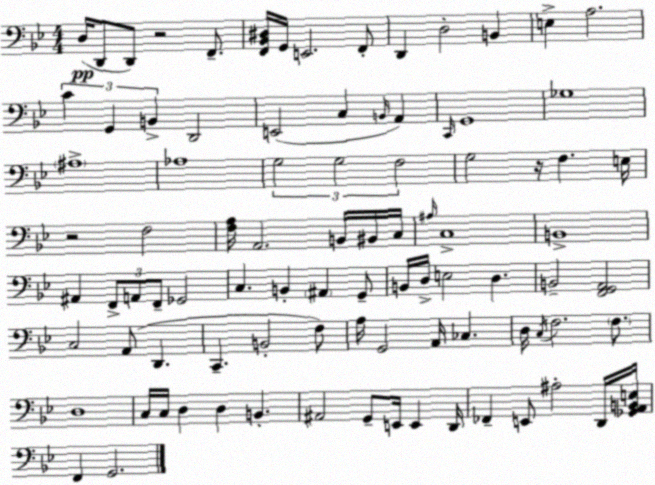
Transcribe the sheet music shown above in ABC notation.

X:1
T:
M:4/4
L:1/8
K:Bb clef=bass
(!pp!D,/2 D,, D,,) z4 !tenuto!F,,3/2 | [F,,B,,^D,]/2 G,,/2 =E,,6 .F,, | D,,2 .D,4 =B,,2 | !accent!=E,2 A,6 |
(3C2 G,,2 !accent!=B,,2 D,,4 | (=E,,4 C,2 {=B,,/2} A,,2) | {C,,/2} G,,8 | _G,8 |
!accent!^A,8 | _A,8 | (3G,4 G,4 F,4 | G,4 z/2 F,3 =E,/2 |
z4 F,4 | [F,A,]/2 A,,6 =B,,/2 ^B,,/2 C,/2 | {^A,/2} !accent!C,8 | !accent!=B,,8 |
^A,,2 (3!accent!F,, =A,, !tenuto!F,, _G,,4 | C,3 .=B,,2 ^A,,2 !tenuto!G,, | =B,,/2 !accent!D,/2 =E,4 D,3 | !tenuto!=B,,4 [F,,G,,A,,]4 |
C,4 (A,, D,,3 | !tenuto!C,,3 .=B,,4 F,) | A,/2 G,,4 A,,/2 _C,3 | D,/2 {/C,/2} F,6 F,3/2 |
D,8 | C,/2 C,/2 D,2 D,2 .=B,,3 | ^A,,4 !tenuto!G,, =E,,/2 =E,,2 D,,/2 | !tenuto!_F,,2 =E,, .^A,4 D,,/2 [_G,,=A,,=B,,=E,]/2 |
F,,2 G,,6 |]